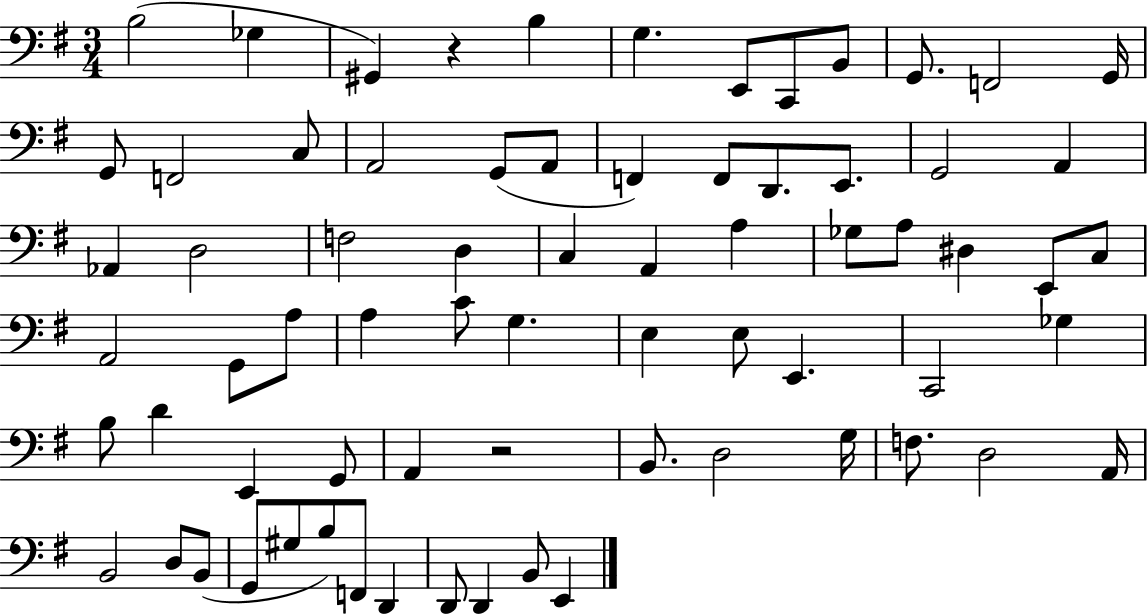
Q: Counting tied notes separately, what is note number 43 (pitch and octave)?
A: E3